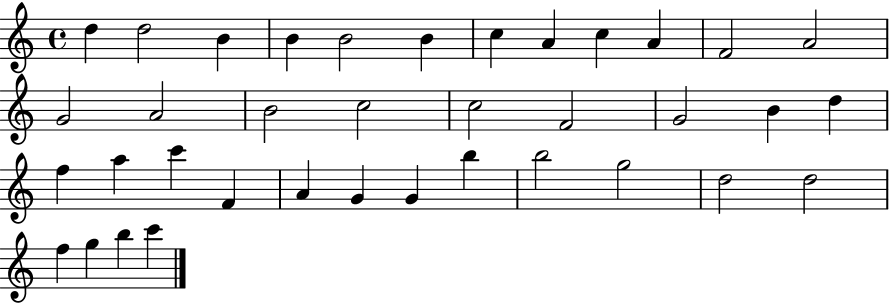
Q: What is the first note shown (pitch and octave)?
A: D5